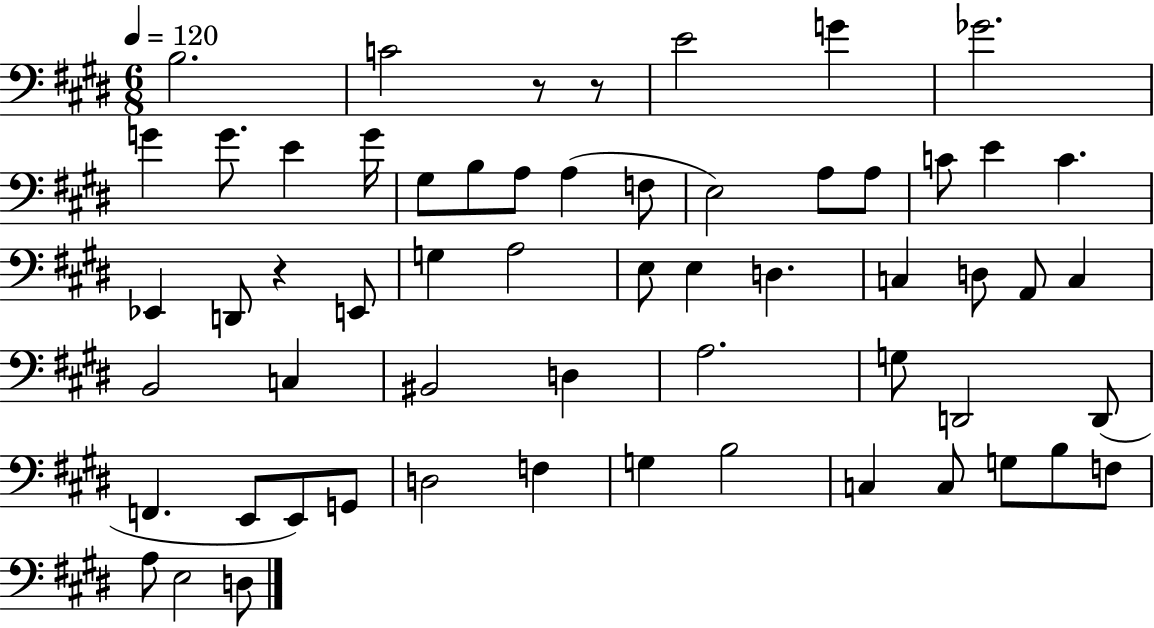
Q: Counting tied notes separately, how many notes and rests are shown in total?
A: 59